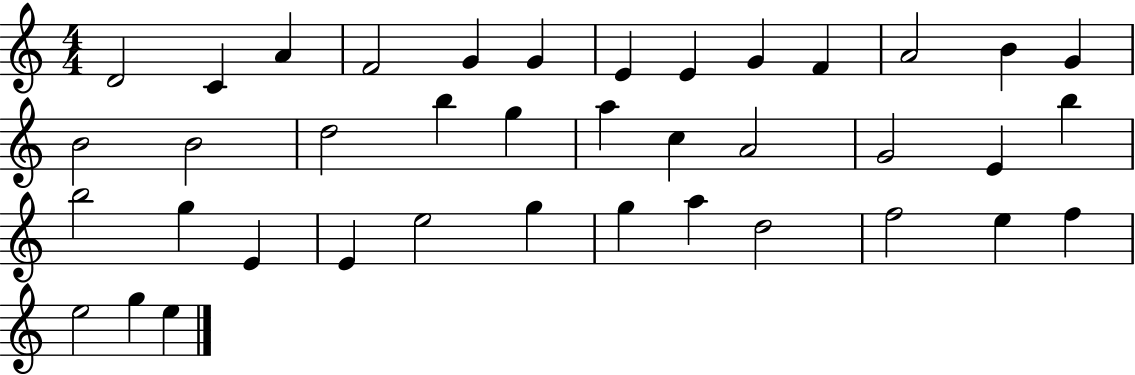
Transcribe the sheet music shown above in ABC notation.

X:1
T:
M:4/4
L:1/8
K:C
D4 C2 A2 | F4 G2 G2 | E2 E2 G2 F2 | A4 B2 G2 |
B4 B4 | d4 b2 g2 | a2 c2 A4 | G4 E2 b2 |
b4 g2 E2 | E2 e4 g2 | g2 a2 d4 | f4 e2 f2 |
e4 g2 e2 |]